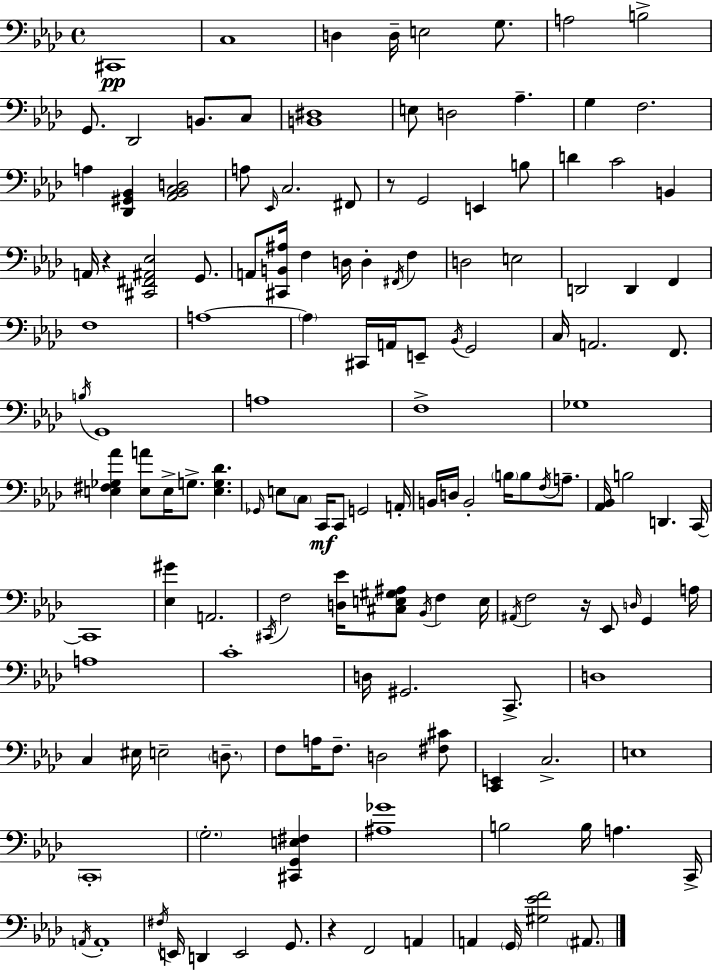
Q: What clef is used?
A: bass